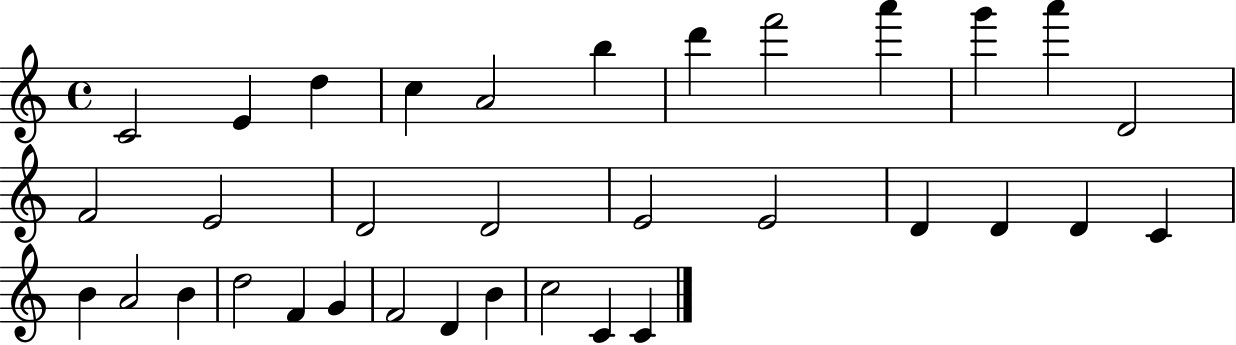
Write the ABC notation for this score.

X:1
T:
M:C
L:1/8
K:C
C4 E2 d2 | c2 A4 b2 | d'2 f'4 a'2 | g'2 a'2 D4 |
F4 E4 | D4 D4 | E4 E4 | D2 D2 D2 C2 |
B2 A4 B2 | d4 F2 G2 | F4 D2 B2 | c4 C2 C2 |]